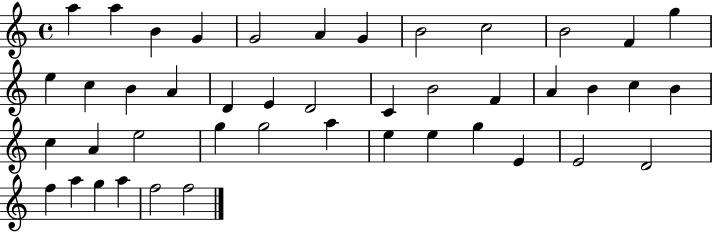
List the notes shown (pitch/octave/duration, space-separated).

A5/q A5/q B4/q G4/q G4/h A4/q G4/q B4/h C5/h B4/h F4/q G5/q E5/q C5/q B4/q A4/q D4/q E4/q D4/h C4/q B4/h F4/q A4/q B4/q C5/q B4/q C5/q A4/q E5/h G5/q G5/h A5/q E5/q E5/q G5/q E4/q E4/h D4/h F5/q A5/q G5/q A5/q F5/h F5/h